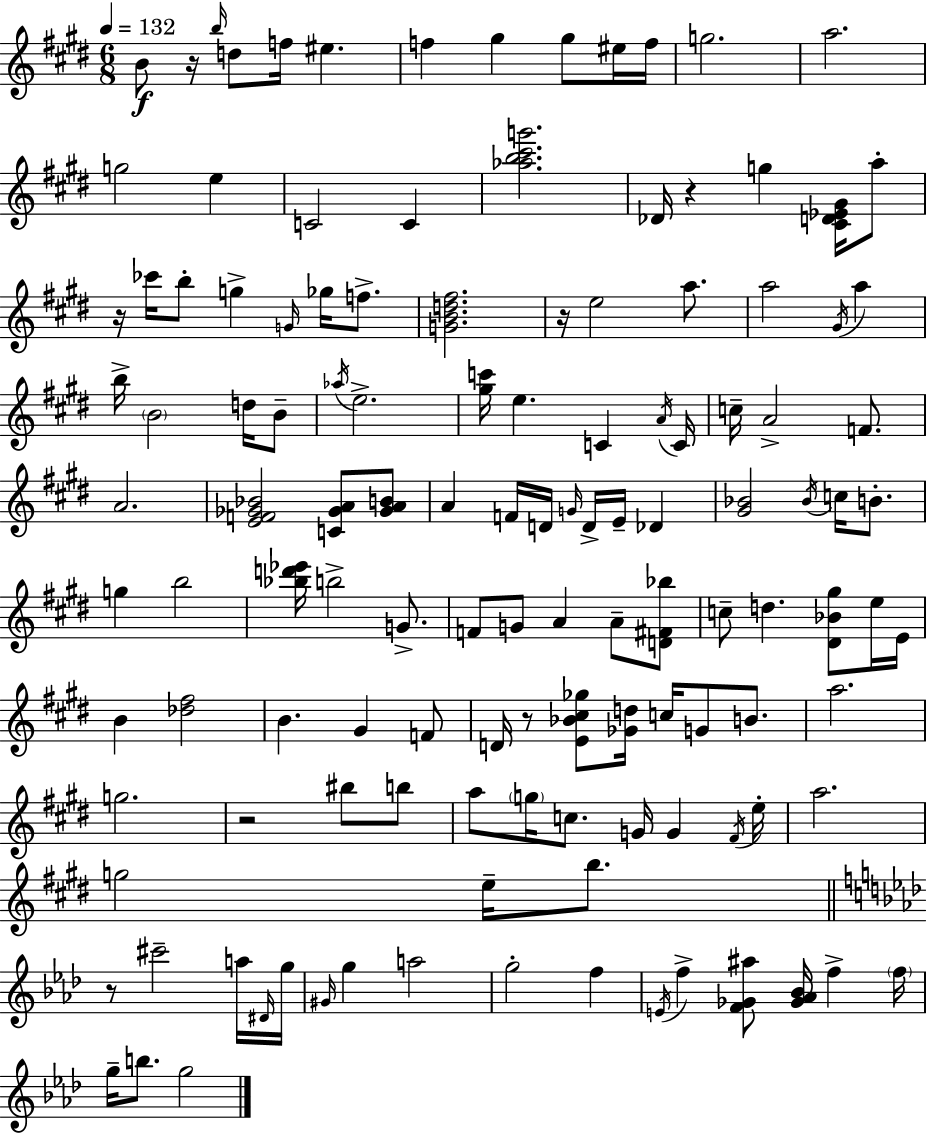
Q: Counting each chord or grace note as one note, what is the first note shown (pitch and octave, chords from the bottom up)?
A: B4